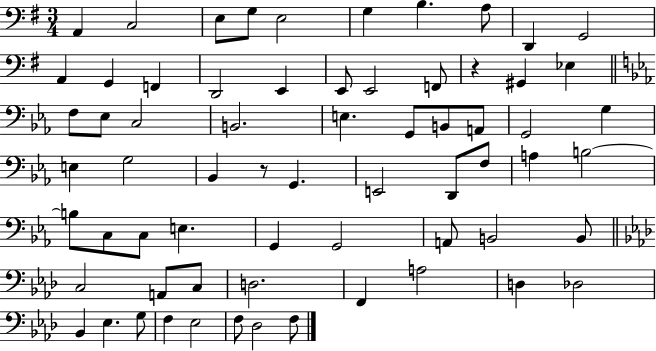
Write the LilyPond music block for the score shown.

{
  \clef bass
  \numericTimeSignature
  \time 3/4
  \key g \major
  a,4 c2 | e8 g8 e2 | g4 b4. a8 | d,4 g,2 | \break a,4 g,4 f,4 | d,2 e,4 | e,8 e,2 f,8 | r4 gis,4 ees4 | \break \bar "||" \break \key ees \major f8 ees8 c2 | b,2. | e4. g,8 b,8 a,8 | g,2 g4 | \break e4 g2 | bes,4 r8 g,4. | e,2 d,8 f8 | a4 b2~ | \break b8 c8 c8 e4. | g,4 g,2 | a,8 b,2 b,8 | \bar "||" \break \key f \minor c2 a,8 c8 | d2. | f,4 a2 | d4 des2 | \break bes,4 ees4. g8 | f4 ees2 | f8 des2 f8 | \bar "|."
}